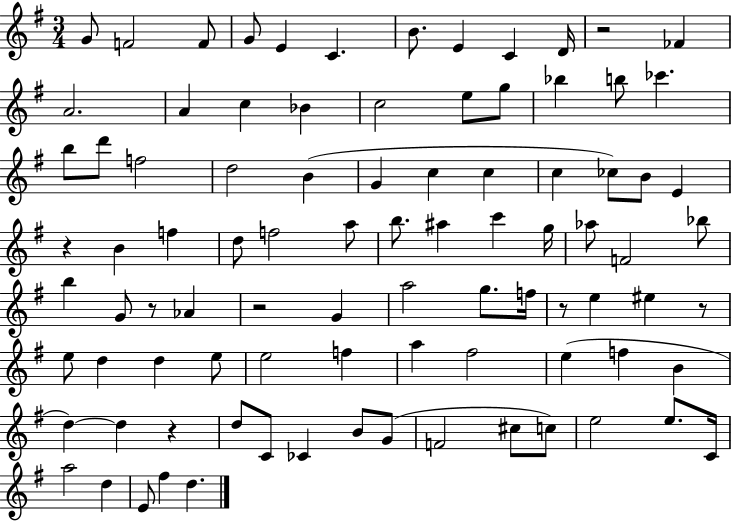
G4/e F4/h F4/e G4/e E4/q C4/q. B4/e. E4/q C4/q D4/s R/h Fb4/q A4/h. A4/q C5/q Bb4/q C5/h E5/e G5/e Bb5/q B5/e Cb6/q. B5/e D6/e F5/h D5/h B4/q G4/q C5/q C5/q C5/q Cb5/e B4/e E4/q R/q B4/q F5/q D5/e F5/h A5/e B5/e. A#5/q C6/q G5/s Ab5/e F4/h Bb5/e B5/q G4/e R/e Ab4/q R/h G4/q A5/h G5/e. F5/s R/e E5/q E#5/q R/e E5/e D5/q D5/q E5/e E5/h F5/q A5/q F#5/h E5/q F5/q B4/q D5/q D5/q R/q D5/e C4/e Cb4/q B4/e G4/e F4/h C#5/e C5/e E5/h E5/e. C4/s A5/h D5/q E4/e F#5/q D5/q.